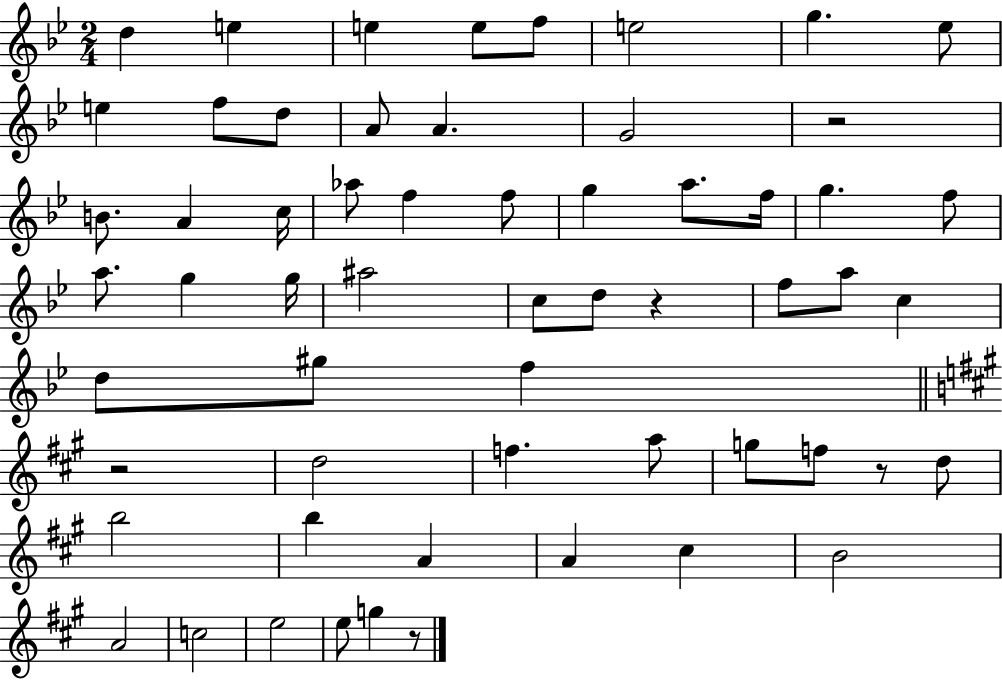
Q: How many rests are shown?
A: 5